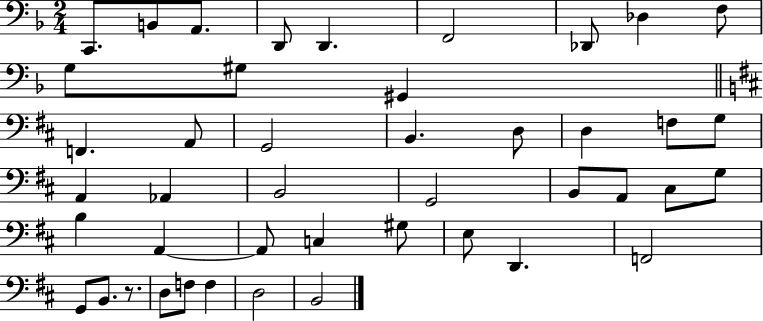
X:1
T:
M:2/4
L:1/8
K:F clef=bass
C,,3/2 =B,, A,,3/2 | D,, D,,3 | F,,4 | _D,, _D,2 F, |
G, ^G, ^G,,2 ||
K:D clef=bass
=F,,3 A,, | G,,4 | B,,3 D, | D,2 =F, G, |
A,,2 _A,,2 | B,,4 | G,,4 | B,, A,, C, G, |
B,2 A,,2- | A,, =C,2 ^G, | E, D,,3 | =F,,4 |
G,, B,,3/2 z3/2 | D, =F, =F,2 | D,4 | B,,4 |]